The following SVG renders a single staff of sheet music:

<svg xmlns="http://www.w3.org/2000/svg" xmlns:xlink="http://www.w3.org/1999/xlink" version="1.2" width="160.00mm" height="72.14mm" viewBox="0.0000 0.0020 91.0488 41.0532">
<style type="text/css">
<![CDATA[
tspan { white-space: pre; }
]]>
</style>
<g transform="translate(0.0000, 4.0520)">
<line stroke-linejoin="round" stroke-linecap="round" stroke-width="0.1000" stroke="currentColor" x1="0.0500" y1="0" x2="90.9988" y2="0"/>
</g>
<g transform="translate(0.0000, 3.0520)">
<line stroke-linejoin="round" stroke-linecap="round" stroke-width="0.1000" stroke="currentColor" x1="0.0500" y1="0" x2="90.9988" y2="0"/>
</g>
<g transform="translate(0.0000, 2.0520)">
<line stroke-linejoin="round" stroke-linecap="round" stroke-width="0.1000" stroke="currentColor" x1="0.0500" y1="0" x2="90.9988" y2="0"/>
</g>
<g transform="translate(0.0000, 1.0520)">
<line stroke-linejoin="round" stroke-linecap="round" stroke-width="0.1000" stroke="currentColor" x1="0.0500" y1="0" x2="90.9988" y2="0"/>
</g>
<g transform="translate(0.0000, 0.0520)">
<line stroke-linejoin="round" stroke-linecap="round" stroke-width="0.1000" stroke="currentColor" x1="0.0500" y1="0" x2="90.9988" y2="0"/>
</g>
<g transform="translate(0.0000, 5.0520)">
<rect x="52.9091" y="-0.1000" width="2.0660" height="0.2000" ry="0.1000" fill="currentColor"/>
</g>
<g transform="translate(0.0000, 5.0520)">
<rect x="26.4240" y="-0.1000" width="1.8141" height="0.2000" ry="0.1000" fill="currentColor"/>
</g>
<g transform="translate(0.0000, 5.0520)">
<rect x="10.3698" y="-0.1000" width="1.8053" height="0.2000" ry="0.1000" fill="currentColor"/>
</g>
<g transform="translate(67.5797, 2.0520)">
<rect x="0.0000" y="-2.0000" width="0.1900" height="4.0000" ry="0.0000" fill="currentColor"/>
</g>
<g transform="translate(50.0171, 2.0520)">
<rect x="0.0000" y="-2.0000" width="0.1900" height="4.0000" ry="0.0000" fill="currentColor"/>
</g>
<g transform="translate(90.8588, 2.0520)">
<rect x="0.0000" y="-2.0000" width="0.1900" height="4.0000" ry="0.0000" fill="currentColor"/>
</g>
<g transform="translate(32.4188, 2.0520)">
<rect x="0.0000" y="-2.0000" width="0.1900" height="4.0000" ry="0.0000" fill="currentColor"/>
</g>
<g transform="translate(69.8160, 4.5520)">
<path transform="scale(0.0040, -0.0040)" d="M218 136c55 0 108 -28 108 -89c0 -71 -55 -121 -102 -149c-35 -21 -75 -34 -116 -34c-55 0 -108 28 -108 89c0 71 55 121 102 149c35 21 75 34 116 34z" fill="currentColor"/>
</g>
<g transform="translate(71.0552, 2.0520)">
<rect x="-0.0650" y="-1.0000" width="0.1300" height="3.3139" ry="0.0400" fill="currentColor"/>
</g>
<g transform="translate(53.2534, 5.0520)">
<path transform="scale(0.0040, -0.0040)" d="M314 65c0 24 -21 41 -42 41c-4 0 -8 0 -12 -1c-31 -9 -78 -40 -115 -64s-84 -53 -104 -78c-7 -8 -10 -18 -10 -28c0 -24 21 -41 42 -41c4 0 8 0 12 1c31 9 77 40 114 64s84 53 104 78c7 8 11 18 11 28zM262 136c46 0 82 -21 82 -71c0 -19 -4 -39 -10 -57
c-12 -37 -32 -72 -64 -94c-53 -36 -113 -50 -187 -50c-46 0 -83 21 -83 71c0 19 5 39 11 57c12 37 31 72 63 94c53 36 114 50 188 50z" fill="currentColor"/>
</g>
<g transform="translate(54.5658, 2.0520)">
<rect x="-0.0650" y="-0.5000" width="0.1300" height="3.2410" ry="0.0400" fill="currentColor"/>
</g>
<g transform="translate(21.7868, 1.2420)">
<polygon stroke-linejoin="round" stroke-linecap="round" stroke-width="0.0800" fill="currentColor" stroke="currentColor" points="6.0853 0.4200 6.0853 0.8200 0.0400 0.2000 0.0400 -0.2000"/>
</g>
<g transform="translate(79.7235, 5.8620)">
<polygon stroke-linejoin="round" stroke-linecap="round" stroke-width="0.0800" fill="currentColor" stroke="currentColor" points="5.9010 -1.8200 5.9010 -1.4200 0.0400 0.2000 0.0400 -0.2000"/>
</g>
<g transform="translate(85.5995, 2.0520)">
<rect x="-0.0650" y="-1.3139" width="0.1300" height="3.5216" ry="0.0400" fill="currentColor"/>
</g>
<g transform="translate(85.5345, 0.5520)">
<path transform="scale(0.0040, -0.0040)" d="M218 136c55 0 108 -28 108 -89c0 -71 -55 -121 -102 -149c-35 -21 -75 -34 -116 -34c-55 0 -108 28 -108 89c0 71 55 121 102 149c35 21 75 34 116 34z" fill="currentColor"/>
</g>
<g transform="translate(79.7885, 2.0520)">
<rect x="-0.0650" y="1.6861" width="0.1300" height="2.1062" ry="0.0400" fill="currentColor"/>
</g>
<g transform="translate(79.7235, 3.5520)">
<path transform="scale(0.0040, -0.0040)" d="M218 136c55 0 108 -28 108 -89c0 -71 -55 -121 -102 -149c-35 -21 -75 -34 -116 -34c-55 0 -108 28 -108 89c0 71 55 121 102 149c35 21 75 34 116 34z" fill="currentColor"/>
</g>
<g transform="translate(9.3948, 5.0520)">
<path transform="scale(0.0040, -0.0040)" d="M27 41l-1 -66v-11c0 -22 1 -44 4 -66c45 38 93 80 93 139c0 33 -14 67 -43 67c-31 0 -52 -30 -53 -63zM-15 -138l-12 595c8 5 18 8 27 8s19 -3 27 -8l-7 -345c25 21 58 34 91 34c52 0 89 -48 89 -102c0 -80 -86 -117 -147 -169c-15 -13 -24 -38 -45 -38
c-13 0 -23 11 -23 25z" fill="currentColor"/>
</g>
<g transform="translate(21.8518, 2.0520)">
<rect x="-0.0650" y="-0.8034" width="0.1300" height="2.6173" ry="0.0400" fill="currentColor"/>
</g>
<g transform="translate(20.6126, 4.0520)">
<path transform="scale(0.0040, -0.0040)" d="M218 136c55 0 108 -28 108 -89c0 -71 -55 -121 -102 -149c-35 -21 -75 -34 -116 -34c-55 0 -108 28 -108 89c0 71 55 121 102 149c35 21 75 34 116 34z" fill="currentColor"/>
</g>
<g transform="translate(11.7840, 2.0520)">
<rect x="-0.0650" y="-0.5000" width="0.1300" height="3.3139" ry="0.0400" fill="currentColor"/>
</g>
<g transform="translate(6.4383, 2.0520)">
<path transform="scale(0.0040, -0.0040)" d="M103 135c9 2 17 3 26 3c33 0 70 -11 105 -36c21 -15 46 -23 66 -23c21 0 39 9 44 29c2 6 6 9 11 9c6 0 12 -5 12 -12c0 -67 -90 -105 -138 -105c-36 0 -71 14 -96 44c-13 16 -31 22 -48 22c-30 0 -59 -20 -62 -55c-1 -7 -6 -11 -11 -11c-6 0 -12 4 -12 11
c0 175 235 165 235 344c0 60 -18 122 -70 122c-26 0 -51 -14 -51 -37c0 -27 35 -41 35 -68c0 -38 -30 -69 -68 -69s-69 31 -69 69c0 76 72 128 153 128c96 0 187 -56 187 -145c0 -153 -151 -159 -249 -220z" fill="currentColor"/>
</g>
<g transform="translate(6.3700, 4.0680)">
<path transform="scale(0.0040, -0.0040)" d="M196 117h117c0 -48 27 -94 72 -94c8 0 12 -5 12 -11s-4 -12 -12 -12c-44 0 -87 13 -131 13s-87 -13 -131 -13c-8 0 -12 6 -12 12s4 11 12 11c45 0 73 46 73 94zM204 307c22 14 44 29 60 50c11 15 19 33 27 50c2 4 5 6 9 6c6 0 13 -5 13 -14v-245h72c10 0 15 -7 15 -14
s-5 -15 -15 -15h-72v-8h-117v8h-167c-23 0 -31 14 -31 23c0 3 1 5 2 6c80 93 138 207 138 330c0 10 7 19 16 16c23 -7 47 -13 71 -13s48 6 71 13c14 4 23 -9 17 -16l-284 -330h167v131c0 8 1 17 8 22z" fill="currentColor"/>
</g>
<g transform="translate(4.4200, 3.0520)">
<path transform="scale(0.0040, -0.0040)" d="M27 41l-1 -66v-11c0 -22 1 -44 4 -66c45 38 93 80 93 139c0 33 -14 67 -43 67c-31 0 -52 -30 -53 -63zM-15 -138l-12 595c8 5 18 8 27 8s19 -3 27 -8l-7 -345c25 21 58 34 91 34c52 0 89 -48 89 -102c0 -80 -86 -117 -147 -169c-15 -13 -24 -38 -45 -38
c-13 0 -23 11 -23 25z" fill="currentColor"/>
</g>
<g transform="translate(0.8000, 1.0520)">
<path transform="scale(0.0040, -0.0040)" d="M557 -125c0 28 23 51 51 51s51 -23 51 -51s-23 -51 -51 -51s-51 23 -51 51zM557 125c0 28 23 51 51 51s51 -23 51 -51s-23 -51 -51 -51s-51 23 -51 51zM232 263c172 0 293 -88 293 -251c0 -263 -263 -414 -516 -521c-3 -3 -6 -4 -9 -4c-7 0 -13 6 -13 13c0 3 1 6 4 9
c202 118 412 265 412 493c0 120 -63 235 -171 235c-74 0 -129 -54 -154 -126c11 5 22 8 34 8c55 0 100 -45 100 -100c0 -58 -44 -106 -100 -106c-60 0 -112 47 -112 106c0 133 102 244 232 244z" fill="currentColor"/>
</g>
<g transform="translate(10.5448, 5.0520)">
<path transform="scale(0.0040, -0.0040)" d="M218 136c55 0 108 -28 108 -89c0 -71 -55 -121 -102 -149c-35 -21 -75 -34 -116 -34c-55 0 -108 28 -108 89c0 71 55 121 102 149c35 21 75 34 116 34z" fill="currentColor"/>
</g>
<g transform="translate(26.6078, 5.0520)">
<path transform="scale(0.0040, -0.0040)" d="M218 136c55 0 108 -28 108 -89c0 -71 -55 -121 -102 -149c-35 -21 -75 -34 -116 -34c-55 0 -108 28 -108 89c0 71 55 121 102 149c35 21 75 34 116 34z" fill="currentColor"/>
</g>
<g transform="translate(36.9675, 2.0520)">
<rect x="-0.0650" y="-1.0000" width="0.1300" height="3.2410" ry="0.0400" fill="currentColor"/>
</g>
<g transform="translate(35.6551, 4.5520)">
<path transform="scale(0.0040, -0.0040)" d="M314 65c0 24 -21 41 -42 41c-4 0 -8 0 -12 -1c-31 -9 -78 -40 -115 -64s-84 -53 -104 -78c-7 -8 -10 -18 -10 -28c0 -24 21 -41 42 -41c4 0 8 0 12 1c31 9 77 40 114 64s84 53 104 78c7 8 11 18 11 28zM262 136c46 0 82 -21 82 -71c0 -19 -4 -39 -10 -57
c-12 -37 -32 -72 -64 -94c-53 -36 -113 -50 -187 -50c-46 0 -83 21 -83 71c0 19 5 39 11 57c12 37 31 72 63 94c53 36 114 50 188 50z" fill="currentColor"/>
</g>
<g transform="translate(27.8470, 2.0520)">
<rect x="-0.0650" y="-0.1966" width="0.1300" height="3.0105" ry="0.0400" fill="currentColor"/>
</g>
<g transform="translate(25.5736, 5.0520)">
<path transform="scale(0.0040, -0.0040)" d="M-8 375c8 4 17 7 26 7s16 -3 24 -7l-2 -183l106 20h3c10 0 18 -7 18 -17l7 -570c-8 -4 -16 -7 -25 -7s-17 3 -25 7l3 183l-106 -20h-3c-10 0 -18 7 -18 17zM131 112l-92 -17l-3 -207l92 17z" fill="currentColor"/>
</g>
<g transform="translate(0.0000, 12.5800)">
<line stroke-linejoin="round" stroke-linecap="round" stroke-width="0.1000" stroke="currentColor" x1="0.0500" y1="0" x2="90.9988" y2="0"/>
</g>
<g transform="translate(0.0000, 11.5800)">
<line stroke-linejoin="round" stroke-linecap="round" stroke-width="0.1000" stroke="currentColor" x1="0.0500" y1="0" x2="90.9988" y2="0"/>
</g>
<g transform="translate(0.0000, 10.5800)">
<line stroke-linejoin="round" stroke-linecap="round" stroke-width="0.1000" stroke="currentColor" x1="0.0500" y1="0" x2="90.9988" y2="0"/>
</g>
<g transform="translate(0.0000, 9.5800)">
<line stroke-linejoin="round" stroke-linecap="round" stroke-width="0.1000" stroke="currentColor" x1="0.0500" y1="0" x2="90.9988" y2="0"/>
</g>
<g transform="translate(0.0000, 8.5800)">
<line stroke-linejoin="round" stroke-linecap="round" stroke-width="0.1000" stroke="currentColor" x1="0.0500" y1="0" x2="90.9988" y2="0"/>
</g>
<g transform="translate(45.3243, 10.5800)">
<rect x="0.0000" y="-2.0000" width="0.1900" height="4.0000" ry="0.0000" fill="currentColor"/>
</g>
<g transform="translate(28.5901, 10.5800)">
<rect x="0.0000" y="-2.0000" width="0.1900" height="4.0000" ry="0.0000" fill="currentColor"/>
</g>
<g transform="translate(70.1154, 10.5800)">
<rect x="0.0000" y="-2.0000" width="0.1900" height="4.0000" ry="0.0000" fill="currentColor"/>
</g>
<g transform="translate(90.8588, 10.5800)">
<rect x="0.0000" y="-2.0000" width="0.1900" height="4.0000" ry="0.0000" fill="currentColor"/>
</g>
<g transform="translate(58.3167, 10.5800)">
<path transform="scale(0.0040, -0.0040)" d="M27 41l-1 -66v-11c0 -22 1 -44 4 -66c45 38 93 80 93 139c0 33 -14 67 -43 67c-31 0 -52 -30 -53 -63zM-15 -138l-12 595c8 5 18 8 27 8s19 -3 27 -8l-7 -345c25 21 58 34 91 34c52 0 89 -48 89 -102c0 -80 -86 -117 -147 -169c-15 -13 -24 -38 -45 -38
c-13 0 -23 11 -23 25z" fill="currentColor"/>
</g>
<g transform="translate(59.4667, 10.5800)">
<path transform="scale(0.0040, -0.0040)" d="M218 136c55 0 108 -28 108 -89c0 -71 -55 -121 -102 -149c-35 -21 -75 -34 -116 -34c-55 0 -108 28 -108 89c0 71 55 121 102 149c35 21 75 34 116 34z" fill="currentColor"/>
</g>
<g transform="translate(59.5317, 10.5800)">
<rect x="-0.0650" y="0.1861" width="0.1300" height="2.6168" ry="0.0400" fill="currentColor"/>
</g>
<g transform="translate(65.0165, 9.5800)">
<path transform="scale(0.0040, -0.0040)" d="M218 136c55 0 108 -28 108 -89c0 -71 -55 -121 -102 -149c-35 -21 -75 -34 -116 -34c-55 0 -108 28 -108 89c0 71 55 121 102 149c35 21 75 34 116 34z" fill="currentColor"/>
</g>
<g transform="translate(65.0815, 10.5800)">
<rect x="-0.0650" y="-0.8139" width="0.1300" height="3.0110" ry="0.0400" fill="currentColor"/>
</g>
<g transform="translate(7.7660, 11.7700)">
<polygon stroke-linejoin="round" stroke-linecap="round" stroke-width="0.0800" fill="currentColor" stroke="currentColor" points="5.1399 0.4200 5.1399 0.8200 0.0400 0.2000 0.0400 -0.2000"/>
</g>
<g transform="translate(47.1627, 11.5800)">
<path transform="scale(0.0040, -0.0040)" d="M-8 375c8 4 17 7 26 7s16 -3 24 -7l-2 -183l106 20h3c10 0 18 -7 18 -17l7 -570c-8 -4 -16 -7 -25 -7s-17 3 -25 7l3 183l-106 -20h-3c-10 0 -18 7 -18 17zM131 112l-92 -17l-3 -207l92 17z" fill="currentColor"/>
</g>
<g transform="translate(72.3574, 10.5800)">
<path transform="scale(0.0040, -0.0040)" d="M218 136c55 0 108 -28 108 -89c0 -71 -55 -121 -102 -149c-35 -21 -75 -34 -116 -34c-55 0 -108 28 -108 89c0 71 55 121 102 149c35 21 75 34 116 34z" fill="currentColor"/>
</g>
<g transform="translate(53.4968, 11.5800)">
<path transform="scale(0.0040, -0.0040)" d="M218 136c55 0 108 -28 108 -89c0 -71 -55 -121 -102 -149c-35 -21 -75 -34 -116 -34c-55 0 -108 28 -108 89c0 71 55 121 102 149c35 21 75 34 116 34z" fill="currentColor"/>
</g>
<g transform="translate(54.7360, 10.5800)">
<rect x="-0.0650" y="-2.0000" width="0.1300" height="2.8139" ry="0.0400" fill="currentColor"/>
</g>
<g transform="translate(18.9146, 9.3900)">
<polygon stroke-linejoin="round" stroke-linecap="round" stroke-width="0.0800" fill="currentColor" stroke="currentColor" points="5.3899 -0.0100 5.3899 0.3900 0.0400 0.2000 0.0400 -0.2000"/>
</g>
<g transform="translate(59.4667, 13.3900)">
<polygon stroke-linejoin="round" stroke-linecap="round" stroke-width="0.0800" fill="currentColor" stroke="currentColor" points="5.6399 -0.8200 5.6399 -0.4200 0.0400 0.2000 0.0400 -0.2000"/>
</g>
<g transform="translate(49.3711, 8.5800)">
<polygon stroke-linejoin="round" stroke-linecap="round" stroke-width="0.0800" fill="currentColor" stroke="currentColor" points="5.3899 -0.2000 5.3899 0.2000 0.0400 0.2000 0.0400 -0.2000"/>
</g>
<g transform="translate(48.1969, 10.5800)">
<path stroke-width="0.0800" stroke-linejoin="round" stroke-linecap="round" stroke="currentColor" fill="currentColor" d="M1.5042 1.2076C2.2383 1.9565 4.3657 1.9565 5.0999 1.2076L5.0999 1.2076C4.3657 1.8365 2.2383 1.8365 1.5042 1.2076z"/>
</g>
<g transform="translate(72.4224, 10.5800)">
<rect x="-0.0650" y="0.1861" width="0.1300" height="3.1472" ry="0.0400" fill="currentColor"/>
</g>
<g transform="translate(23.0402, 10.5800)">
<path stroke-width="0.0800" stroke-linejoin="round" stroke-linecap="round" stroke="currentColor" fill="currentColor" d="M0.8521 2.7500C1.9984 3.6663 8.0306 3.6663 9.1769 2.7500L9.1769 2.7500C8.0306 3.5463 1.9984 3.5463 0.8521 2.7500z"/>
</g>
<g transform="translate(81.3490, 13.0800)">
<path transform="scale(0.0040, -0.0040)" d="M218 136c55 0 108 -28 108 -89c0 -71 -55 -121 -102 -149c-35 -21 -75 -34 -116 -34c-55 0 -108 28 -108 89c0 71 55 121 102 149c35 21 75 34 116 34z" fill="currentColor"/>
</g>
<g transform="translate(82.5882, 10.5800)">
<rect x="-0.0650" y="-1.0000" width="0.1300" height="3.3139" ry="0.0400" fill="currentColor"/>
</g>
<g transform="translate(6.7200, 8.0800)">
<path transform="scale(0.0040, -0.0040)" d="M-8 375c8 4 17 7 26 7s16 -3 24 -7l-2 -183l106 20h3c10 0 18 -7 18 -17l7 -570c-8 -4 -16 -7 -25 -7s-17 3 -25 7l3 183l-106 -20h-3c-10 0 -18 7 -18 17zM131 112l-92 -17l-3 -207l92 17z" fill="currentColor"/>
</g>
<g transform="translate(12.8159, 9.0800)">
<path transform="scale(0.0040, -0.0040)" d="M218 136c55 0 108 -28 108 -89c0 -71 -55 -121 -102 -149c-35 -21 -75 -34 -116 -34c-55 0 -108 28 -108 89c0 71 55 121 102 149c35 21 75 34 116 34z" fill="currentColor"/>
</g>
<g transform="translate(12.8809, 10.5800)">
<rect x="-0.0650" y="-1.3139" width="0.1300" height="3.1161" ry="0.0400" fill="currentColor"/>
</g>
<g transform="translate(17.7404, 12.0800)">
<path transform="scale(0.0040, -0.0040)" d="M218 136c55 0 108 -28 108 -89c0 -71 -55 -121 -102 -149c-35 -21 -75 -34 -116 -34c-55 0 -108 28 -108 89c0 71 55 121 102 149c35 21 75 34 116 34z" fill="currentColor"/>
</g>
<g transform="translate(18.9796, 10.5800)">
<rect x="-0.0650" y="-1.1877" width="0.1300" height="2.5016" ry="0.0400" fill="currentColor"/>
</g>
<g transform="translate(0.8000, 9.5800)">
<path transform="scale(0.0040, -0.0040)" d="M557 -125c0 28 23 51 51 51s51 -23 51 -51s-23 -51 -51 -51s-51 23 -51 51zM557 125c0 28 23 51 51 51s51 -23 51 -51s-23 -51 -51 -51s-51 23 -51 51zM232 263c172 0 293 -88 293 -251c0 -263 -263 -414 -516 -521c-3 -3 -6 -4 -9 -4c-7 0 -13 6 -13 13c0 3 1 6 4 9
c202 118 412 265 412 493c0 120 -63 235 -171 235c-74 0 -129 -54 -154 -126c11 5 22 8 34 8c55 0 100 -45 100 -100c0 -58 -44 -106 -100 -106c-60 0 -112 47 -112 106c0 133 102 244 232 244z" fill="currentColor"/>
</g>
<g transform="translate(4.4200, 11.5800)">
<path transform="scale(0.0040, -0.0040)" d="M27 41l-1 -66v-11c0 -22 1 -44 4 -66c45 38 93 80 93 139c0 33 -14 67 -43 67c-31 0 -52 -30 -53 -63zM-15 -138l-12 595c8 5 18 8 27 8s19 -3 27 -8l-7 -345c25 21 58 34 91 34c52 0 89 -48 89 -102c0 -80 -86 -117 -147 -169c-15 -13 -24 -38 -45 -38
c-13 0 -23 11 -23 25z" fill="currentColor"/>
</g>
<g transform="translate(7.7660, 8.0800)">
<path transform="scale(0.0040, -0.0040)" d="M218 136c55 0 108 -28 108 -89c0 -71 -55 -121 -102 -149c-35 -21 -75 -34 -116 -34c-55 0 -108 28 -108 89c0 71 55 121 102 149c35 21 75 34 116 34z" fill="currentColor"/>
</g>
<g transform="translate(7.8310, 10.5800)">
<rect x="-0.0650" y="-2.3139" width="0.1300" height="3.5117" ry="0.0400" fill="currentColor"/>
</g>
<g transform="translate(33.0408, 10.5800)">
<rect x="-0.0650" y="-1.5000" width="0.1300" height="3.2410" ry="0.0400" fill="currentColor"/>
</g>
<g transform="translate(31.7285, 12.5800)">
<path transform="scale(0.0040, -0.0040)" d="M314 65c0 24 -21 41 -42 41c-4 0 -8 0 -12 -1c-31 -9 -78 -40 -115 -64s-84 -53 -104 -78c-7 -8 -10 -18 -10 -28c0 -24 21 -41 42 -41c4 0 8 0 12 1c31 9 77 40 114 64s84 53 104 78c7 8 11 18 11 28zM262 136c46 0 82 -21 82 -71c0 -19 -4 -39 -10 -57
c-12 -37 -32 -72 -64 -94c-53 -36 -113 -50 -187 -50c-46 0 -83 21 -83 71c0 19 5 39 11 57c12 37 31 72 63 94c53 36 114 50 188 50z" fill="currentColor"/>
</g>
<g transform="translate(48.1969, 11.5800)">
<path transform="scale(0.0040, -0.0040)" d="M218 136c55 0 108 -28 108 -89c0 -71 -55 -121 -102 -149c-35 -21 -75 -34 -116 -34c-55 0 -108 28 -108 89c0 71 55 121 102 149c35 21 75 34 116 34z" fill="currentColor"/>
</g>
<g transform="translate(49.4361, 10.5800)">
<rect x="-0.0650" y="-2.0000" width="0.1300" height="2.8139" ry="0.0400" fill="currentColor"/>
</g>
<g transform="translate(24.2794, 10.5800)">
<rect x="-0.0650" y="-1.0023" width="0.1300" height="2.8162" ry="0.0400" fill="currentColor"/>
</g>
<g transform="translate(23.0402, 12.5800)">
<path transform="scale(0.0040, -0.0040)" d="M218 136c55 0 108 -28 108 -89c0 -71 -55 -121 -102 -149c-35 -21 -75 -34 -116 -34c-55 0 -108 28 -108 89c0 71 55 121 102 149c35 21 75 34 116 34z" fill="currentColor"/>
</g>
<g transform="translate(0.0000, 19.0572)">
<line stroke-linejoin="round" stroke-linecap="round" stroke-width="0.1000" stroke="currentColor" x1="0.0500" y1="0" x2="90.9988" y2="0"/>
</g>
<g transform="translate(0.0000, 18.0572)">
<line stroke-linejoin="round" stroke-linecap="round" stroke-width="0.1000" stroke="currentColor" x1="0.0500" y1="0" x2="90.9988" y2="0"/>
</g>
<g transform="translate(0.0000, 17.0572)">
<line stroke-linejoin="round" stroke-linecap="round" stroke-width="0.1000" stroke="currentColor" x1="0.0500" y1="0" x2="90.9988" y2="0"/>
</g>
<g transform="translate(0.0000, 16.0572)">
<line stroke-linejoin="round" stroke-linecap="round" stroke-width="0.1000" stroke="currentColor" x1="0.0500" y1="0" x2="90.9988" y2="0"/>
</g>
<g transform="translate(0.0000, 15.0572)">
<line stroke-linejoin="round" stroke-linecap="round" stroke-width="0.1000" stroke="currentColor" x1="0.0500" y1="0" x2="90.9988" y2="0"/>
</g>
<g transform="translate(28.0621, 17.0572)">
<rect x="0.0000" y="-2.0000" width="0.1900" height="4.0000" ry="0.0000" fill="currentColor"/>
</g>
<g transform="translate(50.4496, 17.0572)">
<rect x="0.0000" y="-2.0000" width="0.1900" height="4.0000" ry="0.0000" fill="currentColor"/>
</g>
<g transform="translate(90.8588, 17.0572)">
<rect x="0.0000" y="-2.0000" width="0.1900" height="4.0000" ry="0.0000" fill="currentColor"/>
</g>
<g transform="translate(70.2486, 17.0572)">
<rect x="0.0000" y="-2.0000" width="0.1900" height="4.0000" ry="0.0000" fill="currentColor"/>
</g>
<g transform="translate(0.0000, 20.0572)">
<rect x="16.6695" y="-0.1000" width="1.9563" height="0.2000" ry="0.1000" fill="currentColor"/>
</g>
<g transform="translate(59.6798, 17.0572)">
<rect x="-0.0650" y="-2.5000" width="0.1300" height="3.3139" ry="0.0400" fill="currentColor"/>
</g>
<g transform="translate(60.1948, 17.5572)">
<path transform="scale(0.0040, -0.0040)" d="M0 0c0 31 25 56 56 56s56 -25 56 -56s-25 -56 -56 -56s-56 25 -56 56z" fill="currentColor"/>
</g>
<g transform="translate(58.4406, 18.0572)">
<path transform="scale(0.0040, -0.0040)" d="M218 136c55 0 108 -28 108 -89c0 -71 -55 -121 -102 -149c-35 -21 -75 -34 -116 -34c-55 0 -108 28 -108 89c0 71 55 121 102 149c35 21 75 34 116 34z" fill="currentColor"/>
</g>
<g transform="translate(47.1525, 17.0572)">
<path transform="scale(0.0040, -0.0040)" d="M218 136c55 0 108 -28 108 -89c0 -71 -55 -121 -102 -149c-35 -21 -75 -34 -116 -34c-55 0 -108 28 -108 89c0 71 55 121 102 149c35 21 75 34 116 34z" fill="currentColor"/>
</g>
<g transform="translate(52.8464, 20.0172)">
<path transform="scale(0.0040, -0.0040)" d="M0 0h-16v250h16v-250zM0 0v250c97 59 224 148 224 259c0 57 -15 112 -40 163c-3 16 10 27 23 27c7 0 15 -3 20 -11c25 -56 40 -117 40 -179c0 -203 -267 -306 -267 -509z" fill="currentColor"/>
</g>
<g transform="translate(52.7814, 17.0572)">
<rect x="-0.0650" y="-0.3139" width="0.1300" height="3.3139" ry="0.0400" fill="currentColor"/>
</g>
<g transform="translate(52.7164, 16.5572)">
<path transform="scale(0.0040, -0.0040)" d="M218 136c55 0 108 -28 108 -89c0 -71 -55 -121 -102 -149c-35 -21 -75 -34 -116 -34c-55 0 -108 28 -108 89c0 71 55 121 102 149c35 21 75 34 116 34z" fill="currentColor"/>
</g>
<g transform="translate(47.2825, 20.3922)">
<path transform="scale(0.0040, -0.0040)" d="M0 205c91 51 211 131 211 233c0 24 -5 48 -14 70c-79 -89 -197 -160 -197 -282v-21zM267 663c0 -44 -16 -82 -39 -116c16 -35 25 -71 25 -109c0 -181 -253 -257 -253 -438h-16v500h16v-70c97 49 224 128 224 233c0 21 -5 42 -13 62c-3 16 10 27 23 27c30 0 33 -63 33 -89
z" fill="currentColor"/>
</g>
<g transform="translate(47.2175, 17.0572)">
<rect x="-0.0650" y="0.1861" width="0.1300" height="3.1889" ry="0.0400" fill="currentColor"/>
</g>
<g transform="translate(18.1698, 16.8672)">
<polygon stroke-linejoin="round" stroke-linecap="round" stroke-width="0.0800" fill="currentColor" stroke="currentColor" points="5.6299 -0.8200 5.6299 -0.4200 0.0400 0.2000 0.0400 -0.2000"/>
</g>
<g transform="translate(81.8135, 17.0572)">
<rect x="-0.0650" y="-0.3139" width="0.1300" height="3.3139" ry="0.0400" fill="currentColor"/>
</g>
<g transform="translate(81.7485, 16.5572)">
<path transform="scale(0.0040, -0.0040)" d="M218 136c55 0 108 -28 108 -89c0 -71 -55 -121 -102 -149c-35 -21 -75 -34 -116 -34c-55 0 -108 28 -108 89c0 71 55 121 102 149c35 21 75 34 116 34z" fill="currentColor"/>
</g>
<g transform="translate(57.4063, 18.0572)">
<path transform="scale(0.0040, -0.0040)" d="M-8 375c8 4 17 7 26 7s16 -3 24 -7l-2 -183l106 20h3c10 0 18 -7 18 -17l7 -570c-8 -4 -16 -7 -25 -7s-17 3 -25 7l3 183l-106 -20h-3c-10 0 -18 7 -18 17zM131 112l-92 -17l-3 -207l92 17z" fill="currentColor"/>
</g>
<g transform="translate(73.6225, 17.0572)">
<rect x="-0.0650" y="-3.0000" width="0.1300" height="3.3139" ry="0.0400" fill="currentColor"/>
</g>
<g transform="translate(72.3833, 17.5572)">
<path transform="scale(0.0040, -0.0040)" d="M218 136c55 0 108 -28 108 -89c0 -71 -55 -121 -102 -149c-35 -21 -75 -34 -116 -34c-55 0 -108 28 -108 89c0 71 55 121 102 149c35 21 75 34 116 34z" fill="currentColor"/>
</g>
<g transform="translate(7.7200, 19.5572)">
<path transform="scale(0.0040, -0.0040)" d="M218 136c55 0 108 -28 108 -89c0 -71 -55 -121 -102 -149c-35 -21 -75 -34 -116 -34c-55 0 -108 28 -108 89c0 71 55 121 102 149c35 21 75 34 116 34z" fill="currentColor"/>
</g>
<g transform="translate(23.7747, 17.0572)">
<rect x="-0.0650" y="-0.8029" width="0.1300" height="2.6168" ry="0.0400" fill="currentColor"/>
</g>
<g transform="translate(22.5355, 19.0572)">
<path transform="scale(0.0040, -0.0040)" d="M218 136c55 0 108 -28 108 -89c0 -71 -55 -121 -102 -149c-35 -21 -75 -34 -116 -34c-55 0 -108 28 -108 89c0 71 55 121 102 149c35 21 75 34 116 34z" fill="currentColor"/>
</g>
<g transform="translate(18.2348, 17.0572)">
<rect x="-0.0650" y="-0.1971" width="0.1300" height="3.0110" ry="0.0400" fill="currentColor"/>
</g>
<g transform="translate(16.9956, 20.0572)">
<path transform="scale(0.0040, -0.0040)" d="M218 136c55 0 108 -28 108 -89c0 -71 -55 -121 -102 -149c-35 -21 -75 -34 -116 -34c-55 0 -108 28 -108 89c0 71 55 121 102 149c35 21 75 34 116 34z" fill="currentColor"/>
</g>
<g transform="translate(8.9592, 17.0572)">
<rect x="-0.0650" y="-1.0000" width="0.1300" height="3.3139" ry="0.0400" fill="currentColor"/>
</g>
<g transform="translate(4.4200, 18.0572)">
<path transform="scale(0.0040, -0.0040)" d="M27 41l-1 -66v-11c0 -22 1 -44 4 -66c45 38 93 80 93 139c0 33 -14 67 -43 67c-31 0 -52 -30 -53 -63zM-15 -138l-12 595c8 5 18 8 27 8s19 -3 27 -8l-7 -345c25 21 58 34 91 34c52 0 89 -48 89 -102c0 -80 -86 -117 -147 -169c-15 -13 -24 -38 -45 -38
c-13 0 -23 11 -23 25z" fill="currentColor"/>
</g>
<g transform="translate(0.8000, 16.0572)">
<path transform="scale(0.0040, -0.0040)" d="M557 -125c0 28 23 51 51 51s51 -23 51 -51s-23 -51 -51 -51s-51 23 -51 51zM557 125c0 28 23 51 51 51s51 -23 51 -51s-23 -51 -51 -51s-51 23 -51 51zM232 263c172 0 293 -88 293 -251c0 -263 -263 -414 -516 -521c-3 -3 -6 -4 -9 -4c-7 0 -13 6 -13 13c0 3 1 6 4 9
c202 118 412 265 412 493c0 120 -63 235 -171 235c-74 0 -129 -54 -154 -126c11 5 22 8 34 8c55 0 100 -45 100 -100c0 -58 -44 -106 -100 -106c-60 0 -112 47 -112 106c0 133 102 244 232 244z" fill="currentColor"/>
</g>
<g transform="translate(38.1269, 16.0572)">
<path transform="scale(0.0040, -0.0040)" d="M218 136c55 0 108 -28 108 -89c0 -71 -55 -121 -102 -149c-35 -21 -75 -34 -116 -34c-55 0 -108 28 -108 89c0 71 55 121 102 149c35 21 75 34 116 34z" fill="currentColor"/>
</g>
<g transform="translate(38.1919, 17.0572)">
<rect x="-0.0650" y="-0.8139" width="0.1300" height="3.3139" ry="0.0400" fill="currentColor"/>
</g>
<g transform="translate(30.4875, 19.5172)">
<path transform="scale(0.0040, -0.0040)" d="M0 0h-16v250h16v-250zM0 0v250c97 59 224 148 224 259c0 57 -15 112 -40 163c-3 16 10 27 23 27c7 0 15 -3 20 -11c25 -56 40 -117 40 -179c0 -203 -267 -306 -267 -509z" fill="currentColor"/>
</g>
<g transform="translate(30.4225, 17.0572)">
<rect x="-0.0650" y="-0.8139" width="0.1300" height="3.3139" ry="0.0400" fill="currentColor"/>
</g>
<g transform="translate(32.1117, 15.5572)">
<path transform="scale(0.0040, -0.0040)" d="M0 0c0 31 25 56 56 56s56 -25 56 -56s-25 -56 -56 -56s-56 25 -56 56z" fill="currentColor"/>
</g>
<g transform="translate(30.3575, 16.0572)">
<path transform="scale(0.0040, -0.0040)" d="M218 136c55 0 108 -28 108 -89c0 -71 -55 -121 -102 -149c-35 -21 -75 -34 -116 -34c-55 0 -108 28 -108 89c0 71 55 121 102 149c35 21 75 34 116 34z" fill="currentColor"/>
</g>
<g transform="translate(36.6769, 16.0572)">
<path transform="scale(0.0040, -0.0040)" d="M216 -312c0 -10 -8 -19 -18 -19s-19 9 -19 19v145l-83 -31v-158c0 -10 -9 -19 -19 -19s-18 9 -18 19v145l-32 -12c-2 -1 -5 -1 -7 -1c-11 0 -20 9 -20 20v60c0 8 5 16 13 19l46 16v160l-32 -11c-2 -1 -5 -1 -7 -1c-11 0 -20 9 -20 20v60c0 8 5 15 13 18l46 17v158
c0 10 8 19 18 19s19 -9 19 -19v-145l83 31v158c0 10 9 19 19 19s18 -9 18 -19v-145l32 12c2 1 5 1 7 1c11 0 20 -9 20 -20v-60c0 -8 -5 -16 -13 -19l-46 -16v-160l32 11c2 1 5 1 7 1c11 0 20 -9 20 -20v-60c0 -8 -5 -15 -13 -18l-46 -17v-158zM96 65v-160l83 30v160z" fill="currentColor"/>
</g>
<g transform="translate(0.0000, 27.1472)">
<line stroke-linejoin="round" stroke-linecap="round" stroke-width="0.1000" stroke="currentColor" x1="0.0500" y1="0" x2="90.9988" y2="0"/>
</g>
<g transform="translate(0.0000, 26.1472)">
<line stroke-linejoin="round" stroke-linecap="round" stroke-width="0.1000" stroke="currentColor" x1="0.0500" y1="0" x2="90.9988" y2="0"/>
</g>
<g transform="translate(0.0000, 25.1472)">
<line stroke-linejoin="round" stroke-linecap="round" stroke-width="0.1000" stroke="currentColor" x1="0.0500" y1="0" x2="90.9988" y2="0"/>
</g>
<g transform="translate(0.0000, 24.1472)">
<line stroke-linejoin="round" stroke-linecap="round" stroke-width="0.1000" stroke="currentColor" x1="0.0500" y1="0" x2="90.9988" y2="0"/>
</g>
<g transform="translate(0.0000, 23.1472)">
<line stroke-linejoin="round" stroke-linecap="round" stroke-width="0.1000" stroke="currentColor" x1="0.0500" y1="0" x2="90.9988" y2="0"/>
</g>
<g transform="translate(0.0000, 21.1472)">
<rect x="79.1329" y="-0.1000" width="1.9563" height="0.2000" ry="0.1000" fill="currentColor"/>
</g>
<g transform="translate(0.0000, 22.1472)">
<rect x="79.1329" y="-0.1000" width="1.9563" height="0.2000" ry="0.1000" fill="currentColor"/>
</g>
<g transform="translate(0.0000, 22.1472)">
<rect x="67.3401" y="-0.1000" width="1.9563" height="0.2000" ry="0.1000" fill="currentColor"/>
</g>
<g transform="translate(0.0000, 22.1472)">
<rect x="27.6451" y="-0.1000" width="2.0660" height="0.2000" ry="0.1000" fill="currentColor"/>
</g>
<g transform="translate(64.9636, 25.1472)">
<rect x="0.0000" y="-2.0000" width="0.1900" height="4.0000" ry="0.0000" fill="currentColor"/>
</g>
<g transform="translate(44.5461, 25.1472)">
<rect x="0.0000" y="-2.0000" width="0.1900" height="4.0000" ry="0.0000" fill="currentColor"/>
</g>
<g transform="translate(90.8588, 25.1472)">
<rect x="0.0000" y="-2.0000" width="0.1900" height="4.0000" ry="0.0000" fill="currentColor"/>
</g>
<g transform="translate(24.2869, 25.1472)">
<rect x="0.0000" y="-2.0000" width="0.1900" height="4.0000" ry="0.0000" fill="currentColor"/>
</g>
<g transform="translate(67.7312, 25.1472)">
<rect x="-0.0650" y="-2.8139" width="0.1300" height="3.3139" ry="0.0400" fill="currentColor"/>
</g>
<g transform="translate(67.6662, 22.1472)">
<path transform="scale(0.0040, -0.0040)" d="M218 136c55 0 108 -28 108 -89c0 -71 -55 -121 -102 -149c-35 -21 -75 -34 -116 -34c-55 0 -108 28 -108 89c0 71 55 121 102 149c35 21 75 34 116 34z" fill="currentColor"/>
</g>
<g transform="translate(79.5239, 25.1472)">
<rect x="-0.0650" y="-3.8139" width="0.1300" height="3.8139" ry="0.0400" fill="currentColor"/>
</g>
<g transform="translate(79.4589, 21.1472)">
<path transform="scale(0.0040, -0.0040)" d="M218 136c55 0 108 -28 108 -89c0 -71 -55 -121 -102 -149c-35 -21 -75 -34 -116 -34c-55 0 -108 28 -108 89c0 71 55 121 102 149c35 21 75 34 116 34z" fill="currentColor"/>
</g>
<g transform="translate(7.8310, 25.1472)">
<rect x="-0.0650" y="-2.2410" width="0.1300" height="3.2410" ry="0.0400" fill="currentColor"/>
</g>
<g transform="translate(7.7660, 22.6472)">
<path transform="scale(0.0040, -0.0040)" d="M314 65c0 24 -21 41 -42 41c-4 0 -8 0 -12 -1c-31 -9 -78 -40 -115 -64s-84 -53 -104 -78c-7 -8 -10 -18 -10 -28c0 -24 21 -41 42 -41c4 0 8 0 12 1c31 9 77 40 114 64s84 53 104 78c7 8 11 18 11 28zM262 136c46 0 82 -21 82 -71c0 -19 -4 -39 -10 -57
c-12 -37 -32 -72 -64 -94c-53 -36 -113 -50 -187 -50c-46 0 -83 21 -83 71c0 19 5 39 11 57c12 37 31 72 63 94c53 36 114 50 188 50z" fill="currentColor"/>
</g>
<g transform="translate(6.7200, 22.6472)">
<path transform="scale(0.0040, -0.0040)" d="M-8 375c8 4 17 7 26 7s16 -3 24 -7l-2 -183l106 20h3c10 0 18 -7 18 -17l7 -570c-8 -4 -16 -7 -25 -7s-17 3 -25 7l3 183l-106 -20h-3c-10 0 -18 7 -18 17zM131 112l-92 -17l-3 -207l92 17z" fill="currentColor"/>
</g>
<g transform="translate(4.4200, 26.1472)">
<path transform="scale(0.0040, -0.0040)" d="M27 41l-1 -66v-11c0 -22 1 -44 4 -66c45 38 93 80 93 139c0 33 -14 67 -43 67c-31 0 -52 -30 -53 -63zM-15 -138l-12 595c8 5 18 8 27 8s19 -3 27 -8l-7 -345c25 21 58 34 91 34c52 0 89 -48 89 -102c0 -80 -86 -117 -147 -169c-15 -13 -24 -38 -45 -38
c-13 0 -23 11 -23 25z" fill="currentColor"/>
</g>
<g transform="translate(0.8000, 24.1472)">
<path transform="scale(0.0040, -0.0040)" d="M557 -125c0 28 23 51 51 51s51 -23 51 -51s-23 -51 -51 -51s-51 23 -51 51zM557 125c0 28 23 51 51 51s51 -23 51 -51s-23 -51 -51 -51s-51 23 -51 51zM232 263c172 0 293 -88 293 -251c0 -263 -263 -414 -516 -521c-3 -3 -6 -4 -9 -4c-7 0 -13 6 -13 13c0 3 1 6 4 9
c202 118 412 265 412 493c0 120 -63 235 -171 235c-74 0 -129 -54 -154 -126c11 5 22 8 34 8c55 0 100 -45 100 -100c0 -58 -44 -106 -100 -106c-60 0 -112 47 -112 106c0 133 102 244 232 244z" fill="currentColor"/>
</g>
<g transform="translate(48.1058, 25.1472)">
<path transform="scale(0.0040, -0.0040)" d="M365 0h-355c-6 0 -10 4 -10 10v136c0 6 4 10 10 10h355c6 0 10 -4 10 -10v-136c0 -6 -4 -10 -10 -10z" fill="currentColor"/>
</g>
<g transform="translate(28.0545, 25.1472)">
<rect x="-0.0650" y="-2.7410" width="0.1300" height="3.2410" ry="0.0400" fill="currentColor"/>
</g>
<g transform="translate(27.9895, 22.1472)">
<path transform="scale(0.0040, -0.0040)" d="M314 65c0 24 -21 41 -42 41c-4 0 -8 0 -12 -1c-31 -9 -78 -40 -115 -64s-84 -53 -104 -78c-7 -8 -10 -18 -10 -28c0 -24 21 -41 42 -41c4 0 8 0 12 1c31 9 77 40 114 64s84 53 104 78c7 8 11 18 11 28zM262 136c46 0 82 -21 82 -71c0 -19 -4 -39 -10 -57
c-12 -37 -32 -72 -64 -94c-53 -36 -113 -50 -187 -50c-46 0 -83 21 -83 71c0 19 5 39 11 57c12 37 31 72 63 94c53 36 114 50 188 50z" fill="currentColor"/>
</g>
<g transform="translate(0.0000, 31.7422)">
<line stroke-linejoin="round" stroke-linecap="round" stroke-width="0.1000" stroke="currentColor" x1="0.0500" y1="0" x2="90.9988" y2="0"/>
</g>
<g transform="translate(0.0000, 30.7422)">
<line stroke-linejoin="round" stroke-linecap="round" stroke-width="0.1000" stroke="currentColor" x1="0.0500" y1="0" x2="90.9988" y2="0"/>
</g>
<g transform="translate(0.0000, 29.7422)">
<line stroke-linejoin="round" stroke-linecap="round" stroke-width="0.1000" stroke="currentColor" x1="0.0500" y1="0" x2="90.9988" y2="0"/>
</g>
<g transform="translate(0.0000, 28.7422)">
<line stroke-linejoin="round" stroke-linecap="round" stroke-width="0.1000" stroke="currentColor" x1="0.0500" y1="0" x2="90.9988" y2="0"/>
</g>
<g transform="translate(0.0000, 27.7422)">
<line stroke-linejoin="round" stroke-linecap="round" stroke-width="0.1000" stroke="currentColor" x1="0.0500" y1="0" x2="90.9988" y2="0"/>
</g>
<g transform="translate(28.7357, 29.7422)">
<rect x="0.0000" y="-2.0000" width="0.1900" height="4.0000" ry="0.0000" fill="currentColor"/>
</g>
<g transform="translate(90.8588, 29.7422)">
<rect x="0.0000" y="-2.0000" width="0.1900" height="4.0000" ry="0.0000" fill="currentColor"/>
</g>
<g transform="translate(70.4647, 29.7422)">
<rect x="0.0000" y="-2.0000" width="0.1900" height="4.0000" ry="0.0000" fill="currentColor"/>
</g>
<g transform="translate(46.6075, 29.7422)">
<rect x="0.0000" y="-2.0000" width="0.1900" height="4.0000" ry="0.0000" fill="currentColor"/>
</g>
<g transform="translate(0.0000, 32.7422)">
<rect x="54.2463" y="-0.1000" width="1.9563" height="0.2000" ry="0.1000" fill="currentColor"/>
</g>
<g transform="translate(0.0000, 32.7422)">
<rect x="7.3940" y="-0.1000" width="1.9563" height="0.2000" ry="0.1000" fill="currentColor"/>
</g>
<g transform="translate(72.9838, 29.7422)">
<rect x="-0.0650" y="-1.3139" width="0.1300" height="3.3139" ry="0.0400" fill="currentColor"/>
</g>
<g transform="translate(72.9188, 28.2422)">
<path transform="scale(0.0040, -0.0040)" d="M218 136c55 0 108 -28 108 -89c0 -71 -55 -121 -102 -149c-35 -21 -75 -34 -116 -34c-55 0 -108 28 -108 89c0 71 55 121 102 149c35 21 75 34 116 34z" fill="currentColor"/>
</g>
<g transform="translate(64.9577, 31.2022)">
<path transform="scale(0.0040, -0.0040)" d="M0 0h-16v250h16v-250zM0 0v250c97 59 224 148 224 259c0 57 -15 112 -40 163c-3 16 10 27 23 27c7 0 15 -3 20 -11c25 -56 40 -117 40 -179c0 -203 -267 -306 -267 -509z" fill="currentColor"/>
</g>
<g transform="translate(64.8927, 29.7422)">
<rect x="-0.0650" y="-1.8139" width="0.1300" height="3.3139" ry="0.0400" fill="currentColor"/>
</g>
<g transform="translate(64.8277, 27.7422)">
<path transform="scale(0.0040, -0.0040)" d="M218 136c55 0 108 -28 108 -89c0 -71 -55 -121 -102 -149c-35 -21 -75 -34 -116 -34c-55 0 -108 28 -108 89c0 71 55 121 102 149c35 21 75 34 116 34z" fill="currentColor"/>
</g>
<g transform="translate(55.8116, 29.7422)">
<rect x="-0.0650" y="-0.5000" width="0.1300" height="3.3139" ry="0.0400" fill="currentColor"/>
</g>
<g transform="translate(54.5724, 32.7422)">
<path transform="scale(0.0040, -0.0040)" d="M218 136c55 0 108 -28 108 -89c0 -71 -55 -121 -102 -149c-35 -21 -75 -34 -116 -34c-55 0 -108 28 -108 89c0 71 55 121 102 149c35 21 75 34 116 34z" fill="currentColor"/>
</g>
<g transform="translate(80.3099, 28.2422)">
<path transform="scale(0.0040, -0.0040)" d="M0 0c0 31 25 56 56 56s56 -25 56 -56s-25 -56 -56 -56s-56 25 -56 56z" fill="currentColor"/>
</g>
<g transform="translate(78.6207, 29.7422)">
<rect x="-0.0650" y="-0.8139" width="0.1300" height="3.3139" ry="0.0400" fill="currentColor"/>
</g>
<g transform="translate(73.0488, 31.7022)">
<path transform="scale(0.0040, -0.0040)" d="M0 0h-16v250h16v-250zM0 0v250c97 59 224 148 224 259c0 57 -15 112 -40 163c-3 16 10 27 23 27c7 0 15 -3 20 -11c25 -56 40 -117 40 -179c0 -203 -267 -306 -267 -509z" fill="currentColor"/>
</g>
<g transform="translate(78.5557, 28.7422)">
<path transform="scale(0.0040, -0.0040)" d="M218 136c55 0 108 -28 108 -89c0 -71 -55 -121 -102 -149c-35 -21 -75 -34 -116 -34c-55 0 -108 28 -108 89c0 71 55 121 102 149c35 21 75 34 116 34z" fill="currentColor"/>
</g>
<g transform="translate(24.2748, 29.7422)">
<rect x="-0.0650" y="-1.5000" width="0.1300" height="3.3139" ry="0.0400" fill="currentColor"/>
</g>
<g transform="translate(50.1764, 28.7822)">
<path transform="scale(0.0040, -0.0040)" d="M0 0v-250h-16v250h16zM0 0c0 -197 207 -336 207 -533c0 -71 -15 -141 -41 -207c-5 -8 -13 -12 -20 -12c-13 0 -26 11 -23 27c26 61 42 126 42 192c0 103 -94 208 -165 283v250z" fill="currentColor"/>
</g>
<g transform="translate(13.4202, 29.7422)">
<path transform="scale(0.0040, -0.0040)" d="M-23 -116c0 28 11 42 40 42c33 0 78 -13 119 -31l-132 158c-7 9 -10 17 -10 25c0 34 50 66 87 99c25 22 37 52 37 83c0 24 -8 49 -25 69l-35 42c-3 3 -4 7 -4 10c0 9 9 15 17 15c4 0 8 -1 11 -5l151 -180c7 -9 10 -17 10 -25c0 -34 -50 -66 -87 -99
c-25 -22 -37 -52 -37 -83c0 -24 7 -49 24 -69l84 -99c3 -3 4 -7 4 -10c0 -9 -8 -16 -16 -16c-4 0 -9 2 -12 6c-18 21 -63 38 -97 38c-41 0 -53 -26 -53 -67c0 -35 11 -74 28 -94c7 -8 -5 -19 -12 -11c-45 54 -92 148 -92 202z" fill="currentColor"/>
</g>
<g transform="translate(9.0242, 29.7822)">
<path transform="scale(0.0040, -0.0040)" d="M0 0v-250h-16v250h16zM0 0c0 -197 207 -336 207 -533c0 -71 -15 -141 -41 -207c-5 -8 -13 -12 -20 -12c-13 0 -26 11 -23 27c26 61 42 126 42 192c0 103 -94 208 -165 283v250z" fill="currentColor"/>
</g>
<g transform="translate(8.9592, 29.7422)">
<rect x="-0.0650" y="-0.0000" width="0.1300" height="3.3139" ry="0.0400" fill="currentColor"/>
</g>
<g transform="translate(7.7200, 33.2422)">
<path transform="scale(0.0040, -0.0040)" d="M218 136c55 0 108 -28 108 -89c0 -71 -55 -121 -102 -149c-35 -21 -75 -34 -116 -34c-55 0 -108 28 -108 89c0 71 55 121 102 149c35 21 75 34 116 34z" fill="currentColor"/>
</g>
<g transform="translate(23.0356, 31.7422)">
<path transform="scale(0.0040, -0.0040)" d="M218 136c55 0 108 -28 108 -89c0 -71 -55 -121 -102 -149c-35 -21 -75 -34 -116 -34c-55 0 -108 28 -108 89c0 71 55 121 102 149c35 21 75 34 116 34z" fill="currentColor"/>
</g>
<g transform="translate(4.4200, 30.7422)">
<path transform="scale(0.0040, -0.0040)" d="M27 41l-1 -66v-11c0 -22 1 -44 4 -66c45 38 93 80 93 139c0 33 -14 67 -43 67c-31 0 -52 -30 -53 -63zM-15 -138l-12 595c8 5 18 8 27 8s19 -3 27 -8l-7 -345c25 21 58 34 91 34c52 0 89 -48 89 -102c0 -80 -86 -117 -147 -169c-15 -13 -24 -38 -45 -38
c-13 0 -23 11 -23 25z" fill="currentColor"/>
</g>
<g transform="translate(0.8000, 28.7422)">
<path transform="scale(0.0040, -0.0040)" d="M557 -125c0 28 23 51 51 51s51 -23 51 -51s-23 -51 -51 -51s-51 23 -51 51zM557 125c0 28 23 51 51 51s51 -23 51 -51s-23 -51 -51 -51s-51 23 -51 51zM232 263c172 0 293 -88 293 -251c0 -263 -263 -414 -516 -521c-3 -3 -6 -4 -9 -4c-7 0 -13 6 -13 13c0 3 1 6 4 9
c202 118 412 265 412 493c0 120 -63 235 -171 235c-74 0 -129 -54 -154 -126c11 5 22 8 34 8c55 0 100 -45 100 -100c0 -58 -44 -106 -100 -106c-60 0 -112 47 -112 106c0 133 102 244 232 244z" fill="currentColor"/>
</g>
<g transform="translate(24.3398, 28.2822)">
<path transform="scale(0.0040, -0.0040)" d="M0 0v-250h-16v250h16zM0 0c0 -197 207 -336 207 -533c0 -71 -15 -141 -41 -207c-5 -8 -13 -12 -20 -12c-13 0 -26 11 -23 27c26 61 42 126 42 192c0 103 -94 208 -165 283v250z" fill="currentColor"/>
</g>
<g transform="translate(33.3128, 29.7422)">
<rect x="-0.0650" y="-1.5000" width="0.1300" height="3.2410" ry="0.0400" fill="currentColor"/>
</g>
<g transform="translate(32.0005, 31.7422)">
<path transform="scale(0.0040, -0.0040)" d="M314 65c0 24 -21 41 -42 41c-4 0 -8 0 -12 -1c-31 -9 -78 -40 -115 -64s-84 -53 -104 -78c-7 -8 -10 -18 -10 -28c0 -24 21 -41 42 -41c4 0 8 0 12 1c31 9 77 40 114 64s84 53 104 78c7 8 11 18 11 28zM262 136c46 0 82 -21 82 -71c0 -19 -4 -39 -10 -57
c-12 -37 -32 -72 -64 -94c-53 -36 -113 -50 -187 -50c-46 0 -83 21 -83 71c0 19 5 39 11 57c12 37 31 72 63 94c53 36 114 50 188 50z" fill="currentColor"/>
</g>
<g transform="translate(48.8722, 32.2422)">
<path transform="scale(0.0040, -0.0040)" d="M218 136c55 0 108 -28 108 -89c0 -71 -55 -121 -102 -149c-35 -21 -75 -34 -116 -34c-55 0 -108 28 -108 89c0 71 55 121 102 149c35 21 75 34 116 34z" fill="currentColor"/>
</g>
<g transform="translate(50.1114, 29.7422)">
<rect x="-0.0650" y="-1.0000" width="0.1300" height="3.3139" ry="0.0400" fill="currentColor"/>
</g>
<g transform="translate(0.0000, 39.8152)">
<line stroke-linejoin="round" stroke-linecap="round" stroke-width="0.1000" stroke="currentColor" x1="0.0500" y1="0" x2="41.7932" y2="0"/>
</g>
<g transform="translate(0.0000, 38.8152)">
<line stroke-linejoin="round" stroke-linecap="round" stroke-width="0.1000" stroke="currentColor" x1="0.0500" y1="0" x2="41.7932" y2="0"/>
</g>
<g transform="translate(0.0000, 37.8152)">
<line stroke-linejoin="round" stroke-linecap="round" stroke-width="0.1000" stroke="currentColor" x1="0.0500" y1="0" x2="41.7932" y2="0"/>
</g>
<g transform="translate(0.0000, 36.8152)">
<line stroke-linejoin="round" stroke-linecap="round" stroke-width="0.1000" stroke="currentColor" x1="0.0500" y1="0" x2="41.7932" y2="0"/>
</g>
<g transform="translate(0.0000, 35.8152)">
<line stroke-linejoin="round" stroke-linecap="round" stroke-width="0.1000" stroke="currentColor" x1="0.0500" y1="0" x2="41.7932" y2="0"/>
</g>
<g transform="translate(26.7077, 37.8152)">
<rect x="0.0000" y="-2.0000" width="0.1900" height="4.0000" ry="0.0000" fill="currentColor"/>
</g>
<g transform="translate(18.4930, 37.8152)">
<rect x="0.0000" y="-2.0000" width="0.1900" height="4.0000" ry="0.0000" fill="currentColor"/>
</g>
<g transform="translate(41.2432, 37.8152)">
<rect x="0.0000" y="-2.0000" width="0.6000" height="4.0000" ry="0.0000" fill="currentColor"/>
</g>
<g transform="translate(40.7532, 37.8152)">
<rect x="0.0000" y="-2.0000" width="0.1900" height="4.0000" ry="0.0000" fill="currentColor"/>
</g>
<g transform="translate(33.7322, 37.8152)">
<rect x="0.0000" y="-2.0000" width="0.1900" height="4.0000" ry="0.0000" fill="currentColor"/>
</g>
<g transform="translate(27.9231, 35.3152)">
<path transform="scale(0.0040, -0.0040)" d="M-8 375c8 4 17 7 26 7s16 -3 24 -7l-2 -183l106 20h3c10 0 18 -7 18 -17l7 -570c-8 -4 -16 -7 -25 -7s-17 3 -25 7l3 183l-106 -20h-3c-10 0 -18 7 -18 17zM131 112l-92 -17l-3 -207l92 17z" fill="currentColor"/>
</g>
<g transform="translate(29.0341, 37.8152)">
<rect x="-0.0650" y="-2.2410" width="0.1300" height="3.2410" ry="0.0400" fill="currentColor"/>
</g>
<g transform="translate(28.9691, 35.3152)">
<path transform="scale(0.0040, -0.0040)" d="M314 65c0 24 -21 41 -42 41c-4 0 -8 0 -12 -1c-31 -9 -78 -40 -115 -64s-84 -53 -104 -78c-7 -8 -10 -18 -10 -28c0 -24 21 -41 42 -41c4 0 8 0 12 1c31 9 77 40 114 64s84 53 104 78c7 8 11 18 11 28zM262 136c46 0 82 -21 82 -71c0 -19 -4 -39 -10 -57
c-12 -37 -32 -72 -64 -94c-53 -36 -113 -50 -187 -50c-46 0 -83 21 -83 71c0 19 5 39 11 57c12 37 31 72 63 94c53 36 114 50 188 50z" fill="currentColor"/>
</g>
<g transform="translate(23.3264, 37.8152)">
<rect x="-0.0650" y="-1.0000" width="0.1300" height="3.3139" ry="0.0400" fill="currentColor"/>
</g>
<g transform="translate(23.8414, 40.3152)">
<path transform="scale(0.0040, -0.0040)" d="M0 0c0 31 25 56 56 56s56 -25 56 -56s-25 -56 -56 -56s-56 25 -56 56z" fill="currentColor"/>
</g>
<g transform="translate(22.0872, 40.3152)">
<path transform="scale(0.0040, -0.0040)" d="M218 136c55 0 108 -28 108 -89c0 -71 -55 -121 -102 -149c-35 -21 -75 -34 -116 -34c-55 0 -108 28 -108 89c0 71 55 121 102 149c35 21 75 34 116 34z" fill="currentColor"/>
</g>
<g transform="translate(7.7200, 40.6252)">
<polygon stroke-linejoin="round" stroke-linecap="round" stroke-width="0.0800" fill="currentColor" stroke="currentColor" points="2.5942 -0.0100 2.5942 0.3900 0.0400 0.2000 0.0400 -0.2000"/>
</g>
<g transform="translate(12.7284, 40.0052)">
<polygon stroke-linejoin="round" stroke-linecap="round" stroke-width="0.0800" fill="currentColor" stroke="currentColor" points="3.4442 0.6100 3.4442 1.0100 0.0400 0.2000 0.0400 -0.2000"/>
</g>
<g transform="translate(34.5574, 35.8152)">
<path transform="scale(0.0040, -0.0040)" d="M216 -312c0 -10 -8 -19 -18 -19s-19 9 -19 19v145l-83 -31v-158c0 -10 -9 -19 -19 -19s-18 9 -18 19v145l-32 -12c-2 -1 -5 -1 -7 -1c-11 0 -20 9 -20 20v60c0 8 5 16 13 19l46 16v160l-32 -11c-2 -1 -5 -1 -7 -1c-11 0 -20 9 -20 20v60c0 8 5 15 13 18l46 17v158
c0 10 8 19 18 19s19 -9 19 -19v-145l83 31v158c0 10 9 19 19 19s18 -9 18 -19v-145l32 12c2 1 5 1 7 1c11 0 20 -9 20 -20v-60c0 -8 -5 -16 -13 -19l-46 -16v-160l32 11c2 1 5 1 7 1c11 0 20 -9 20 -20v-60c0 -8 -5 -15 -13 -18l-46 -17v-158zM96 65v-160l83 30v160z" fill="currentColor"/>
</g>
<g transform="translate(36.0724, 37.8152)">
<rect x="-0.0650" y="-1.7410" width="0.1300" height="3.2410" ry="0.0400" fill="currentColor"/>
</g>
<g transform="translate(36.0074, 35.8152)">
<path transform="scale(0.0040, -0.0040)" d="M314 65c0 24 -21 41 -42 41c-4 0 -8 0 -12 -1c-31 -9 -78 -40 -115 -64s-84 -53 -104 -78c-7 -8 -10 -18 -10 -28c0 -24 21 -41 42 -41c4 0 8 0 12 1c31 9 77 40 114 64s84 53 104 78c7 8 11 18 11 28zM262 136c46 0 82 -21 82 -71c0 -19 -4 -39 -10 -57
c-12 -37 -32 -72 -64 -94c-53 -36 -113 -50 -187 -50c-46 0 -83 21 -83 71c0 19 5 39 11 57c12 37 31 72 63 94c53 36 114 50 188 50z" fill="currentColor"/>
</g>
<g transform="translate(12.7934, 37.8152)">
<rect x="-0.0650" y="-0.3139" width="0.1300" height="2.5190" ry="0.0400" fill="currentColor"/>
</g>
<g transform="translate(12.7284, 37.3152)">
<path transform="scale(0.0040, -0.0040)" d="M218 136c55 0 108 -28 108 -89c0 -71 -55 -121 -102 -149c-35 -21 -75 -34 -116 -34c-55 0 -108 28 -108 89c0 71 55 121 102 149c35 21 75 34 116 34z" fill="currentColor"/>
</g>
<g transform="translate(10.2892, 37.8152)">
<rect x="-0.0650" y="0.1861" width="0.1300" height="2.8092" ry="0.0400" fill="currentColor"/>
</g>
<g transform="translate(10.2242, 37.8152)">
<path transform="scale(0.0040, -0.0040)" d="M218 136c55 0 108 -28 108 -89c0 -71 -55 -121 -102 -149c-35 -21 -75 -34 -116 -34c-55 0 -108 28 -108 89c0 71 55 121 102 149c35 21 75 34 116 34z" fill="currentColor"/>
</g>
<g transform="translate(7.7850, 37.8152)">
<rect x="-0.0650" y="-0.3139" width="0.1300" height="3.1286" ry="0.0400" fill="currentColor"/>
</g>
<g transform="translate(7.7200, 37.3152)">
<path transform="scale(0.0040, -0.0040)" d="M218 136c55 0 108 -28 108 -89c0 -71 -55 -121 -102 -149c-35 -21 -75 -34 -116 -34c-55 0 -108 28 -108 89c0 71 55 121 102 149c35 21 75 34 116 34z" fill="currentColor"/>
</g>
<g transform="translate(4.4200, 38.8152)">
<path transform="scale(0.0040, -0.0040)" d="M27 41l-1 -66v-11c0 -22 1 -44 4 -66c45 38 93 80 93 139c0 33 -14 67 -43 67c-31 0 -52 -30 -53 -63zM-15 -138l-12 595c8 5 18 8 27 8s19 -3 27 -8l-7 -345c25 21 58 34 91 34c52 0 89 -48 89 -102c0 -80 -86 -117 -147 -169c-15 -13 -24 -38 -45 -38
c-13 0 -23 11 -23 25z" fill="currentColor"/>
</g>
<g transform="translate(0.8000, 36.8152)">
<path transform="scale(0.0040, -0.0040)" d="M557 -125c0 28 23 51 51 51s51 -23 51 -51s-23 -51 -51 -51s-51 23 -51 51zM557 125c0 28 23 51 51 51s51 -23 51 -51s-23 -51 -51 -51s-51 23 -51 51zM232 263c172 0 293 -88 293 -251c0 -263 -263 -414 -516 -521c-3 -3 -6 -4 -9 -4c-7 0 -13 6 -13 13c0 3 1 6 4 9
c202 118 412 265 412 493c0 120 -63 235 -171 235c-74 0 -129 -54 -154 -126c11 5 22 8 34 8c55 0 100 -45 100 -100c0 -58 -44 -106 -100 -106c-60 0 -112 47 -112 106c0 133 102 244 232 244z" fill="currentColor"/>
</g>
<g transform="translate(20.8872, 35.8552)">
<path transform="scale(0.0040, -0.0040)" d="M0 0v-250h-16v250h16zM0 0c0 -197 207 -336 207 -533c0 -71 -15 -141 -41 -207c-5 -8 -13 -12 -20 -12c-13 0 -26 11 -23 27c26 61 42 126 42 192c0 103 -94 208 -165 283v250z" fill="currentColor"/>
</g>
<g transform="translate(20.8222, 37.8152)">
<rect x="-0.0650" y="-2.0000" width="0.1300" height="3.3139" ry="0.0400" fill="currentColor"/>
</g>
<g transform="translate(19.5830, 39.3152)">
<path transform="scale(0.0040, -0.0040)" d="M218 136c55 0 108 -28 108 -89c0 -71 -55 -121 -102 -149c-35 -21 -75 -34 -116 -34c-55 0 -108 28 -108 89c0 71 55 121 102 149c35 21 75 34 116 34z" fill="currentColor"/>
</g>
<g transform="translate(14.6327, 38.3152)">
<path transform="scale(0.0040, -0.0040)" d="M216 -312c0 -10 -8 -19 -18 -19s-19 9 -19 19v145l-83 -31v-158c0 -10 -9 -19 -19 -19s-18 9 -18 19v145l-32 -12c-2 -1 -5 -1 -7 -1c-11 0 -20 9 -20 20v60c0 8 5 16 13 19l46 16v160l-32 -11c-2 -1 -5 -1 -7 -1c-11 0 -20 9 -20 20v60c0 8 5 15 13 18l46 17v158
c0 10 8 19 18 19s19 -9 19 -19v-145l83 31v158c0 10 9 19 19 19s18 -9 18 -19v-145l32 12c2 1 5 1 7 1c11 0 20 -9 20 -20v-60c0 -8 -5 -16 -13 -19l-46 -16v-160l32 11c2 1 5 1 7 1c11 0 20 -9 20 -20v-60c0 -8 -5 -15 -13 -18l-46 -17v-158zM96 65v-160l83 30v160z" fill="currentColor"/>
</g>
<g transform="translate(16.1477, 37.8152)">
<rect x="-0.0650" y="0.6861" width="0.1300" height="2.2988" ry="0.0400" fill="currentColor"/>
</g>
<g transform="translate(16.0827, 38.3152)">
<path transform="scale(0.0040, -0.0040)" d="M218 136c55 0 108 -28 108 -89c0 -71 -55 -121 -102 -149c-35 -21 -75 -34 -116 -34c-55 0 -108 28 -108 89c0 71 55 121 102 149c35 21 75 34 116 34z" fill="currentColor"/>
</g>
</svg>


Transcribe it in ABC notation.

X:1
T:
M:2/4
L:1/8
K:F clef=bass
_E,,2 G,, =E,, | F,,4 | E,,4 | F,,2 A,, G, |
=B, G, A,, G,,- | G,,4 | =B,,- =B,, _D, F, | D,2 F,,2 |
F,,2 E,, G,, | F,3/2 ^F,2 D,/2 | E, =B,,3 | C,2 E,2 |
=B,4 | C4 | z4 | C2 E2 |
D,, z2 G,, | G,,4 | F,, E,,2 A, | G, F,3 |
E, D, E, ^C, | A,, F,,3 | =B,4 | ^A,4 |]